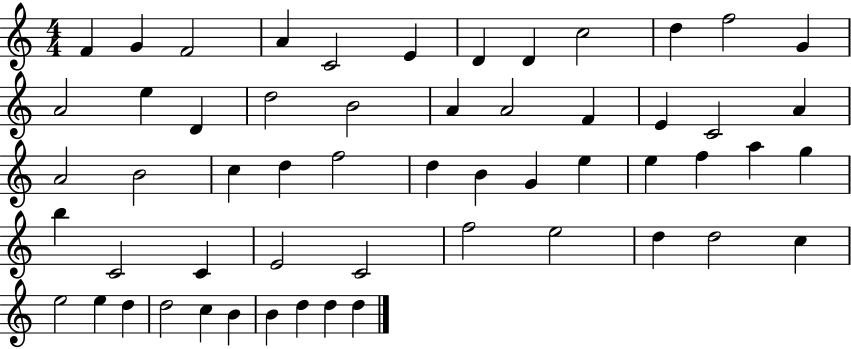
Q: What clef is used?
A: treble